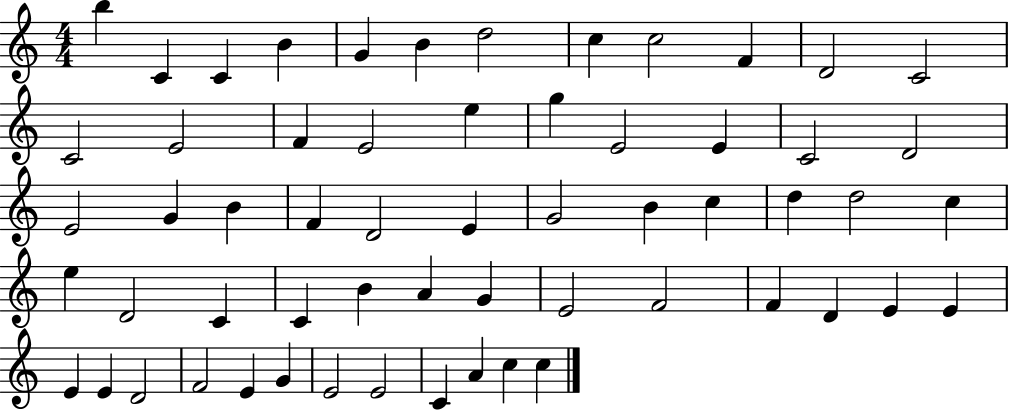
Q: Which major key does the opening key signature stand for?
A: C major